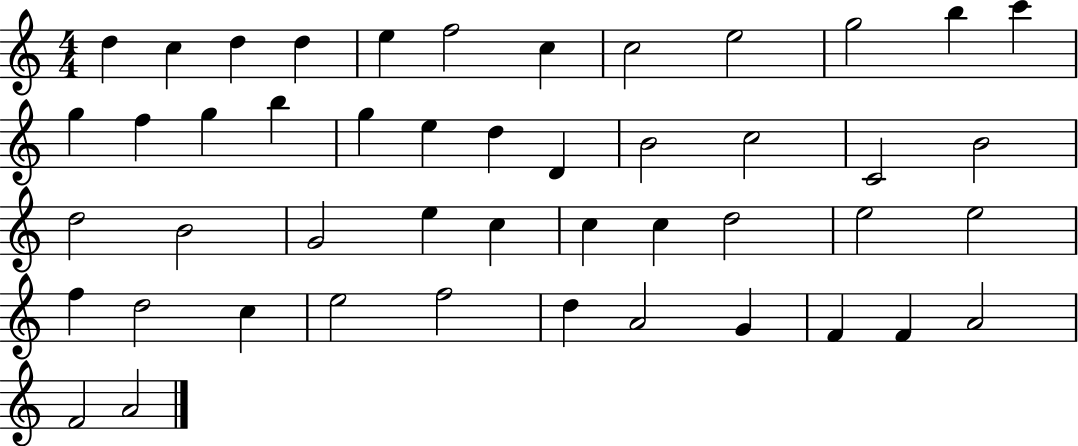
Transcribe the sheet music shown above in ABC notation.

X:1
T:
M:4/4
L:1/8
K:C
d2 c2 d2 d2 | e2 f4 c2 | c4 e4 | g4 b2 c'2 |
g2 f2 g2 b2 | g2 e2 d2 D2 | B4 c4 | C4 B4 |
d4 B4 | G4 e2 c2 | c2 c2 d4 | e4 e4 |
f2 d4 c2 | e4 f4 | d2 A4 G2 | F2 F2 A4 |
F4 A4 |]